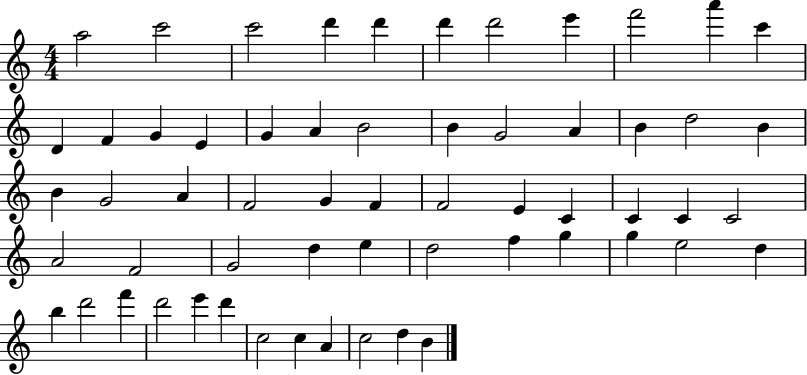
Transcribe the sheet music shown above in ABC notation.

X:1
T:
M:4/4
L:1/8
K:C
a4 c'4 | c'4 d'2 d'2 | d'2 d'4 e'2 | f'4 a'2 c'2 |
D2 F2 G2 E2 | G2 A2 B4 | B2 G4 A2 | B2 d4 B2 |
B2 G4 A2 | F4 G2 F2 | F4 E2 C2 | C2 C2 C4 |
A4 F4 | G4 d2 e2 | d4 f2 g2 | g2 e4 d2 |
b2 d'4 f'2 | d'4 e'2 d'2 | c4 c2 A2 | c4 d2 B2 |]